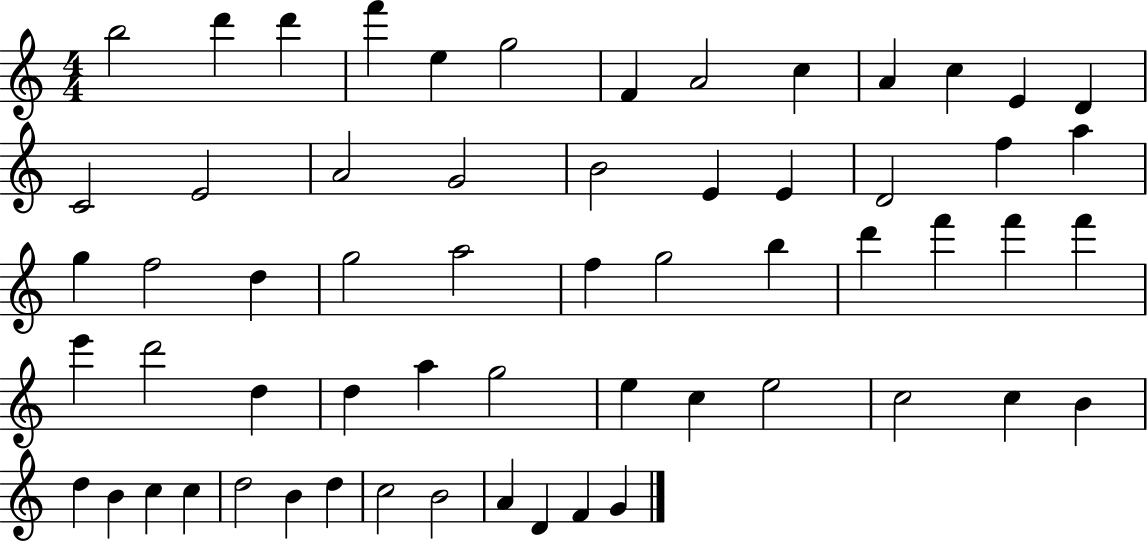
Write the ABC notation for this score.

X:1
T:
M:4/4
L:1/8
K:C
b4 d'2 d'2 | f'2 e2 g4 | F2 A4 c2 | A2 c2 E2 D2 |
C4 E4 | A4 G4 | B4 E2 E2 | D4 f2 a2 |
g2 f4 d2 | g4 a4 | f2 g4 b2 | d'2 f'2 f'2 f'2 |
e'2 d'4 d2 | d2 a2 g4 | e2 c2 e4 | c4 c2 B2 |
d2 B2 c2 c2 | d4 B2 d2 | c4 B4 | A2 D2 F2 G2 |]